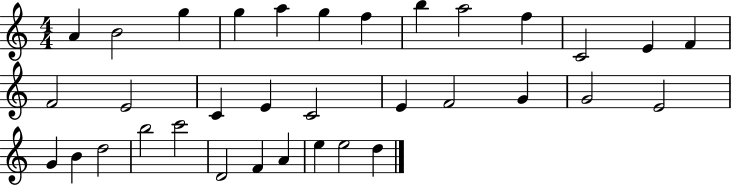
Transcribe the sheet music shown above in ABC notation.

X:1
T:
M:4/4
L:1/8
K:C
A2 B4 g2 | g2 a2 g2 f2 | b2 a4 f2 | C4 E2 F2 |
F4 E4 | C2 E2 C4 | E2 F4 G2 | G4 E4 |
G2 B2 d4 | b4 c'4 | D4 F2 A2 | e2 e4 d2 |]